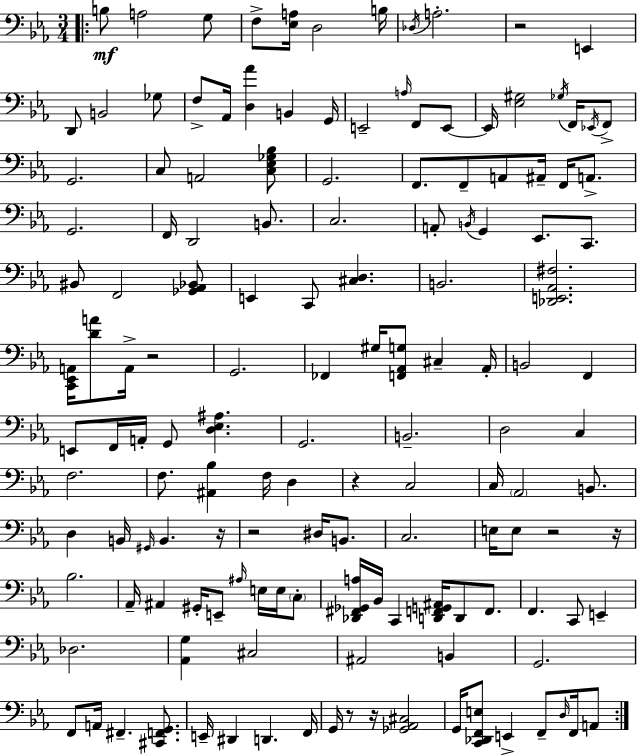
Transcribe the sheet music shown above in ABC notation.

X:1
T:
M:3/4
L:1/8
K:Eb clef=bass
|: !mf!=B, =A,4 G, | !accent!F, [E,=A,]/2 D,4 =B,/2 | {/_D,/2} .=A,6 | z4 =E,,2 |
D,, =B,,4 _G, | !accent!F, A,,/2 [D,A]2 =B,,2 G,,/2 | !tenuto!=E,,4 {=A,/2} F,, =E,,- | =E,,/2 [_E,^G,]4 {/_G,/2} F,,/2 {/_E,,/2} !accent!F,, |
G,,6 | C, =A,,4 [C,E,_G,B,] | G,,6 | F,,3/2 !tenuto!F,, =A,, !tenuto!^A,,/2 F,,/2 !accent!=A,,3/2 |
G,,6 | F,,/2 D,,4 =B,,3/2 | C,6 | .=A,, {/=B,,/2} G,,2 E,,3/2 C,,3/2 |
^B,, F,,4 [_G,,A,,_B,,] | =E,,2 C,, [^C,D,]3 | =B,,6 | [_D,,=E,,A,,^F,]6 |
[C,,E,,=A,,]/2 [D=A] !accent!=A,,/2 z4 | G,,6 | _F,,2 ^G,/2 [=F,,A,,=G,] !tenuto!^C,2 .A,,/2 | =B,,4 F,,2 |
=E,, F,,/2 .=A,,/2 G,, [D,_E,^A,]3 | G,,6 | !tenuto!=B,,6 | D,4 C,2 |
F,6 | F,3/2 [^A,,B,]2 F,/2 D,2 | z2 C,4 | C,/2 A,,4 =B,,3/2 |
D,2 =B,,/2 {^G,,/2} =B,,3 z/2 | z4 ^D,/2 =B,,3/2 | C,6 | =E,/2 =E, z4 z/2 |
B,6 | !tenuto!A,,/2 ^A,,2 .^G,,/2 !tenuto!=E,, {^A,/2} =E,/2 =E,/2 .C, | [_D,,^F,,_G,,=A,]/2 B,,/2 C,,2 [=D,,=F,,=G,,^A,,]/2 =D,, =F,,3/2 | F,,3 C,, !tenuto!=E,,2 |
_D,6 | [A,,G,]2 ^C,4 | ^A,,4 =B,,2 | G,,6 |
F,, =A,,/2 !tenuto!^F,,3 [^C,,=F,,G,,]3/2 | !tenuto!=E,,/2 ^D,,2 =D,,3 F,,/2 | G,,/2 z z/2 [_G,,A,,^C,]4 | G,,/2 [C,,_D,,F,,=E,] !accent!=E,,2 !tenuto!F,, {=D,/2} F,,/2 =A,, :|